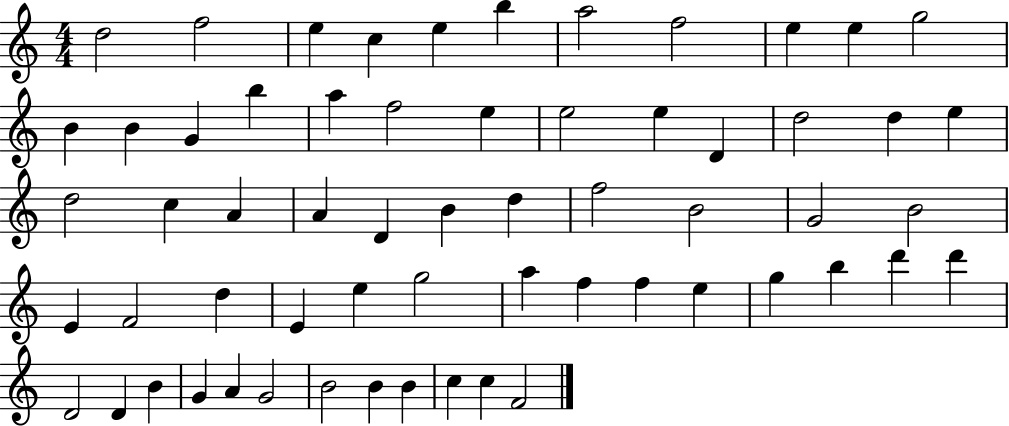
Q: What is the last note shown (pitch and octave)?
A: F4